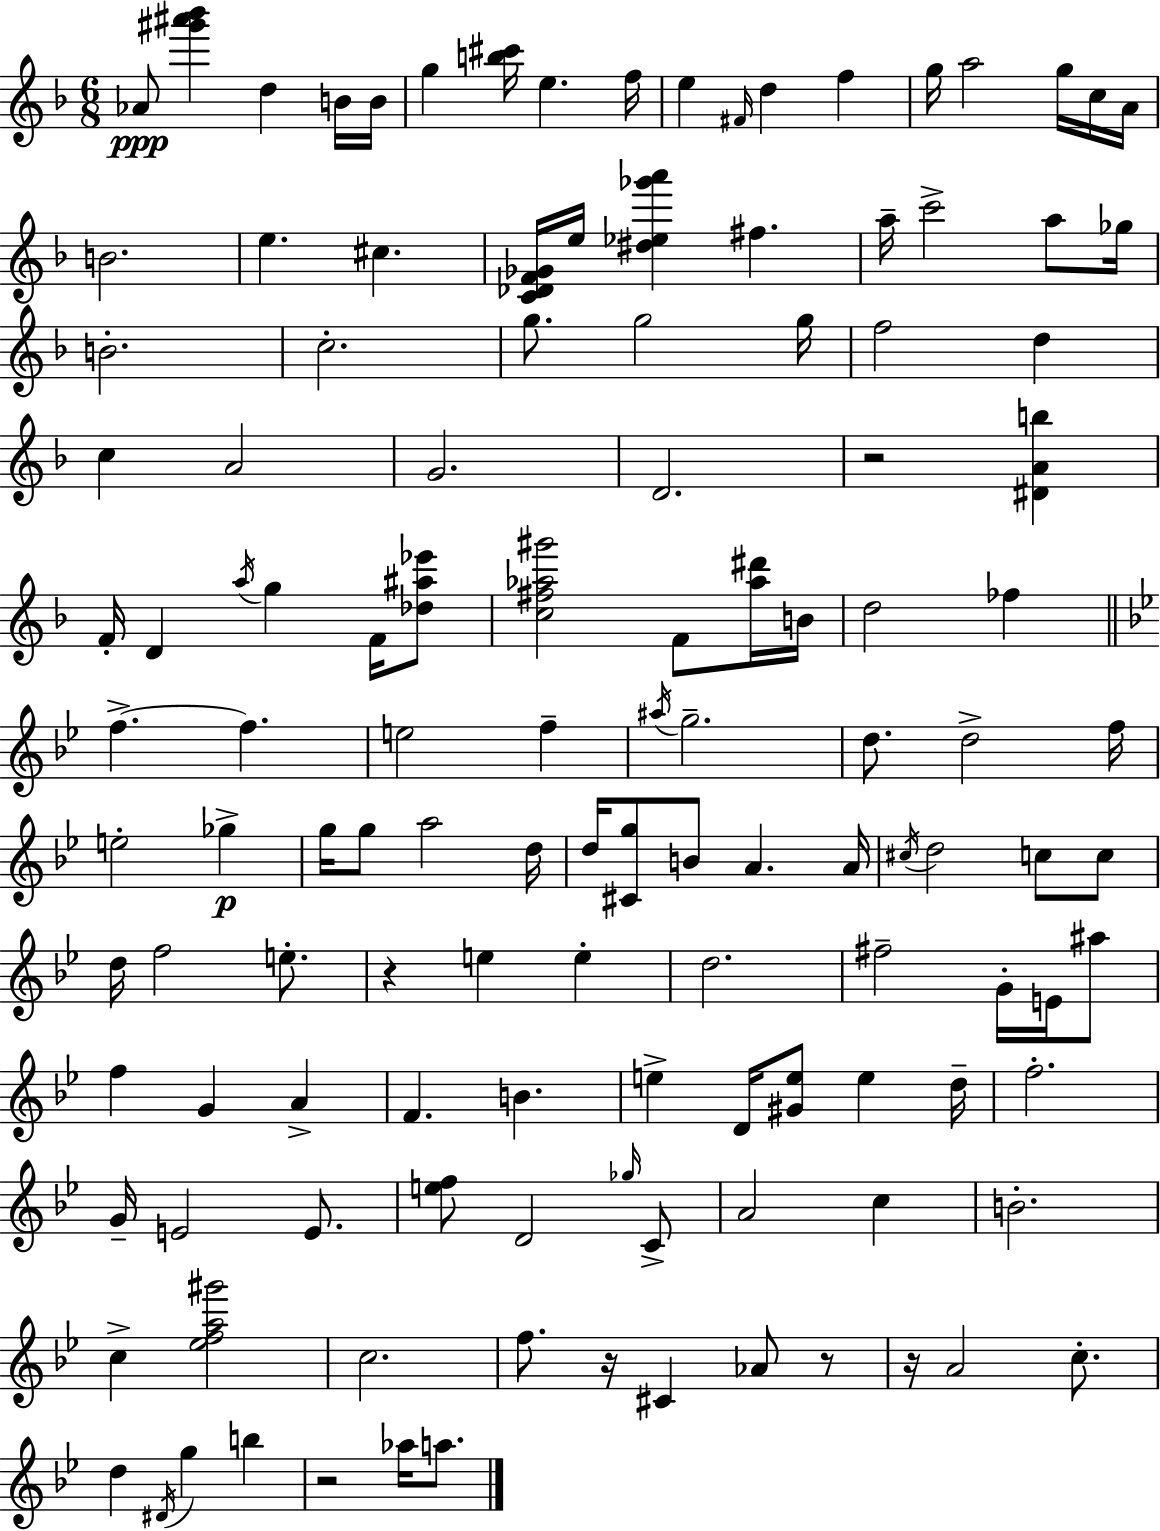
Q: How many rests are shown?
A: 6